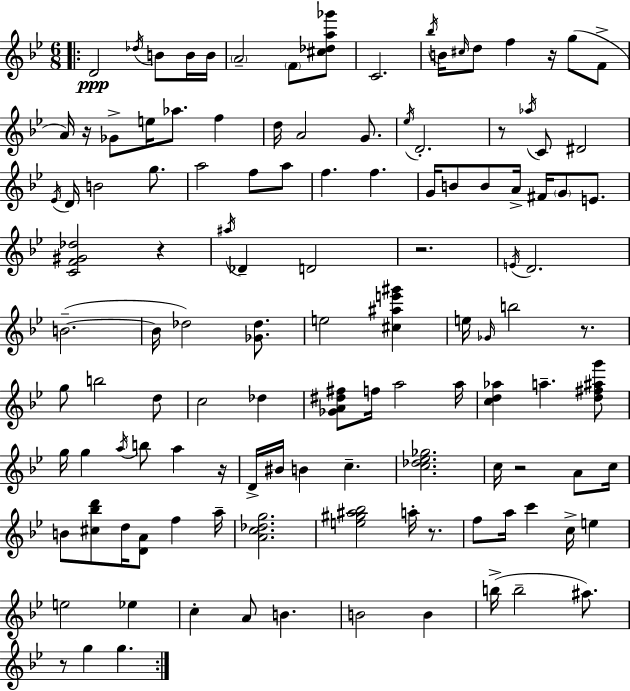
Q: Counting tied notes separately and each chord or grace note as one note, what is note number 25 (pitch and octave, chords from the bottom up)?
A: Eb5